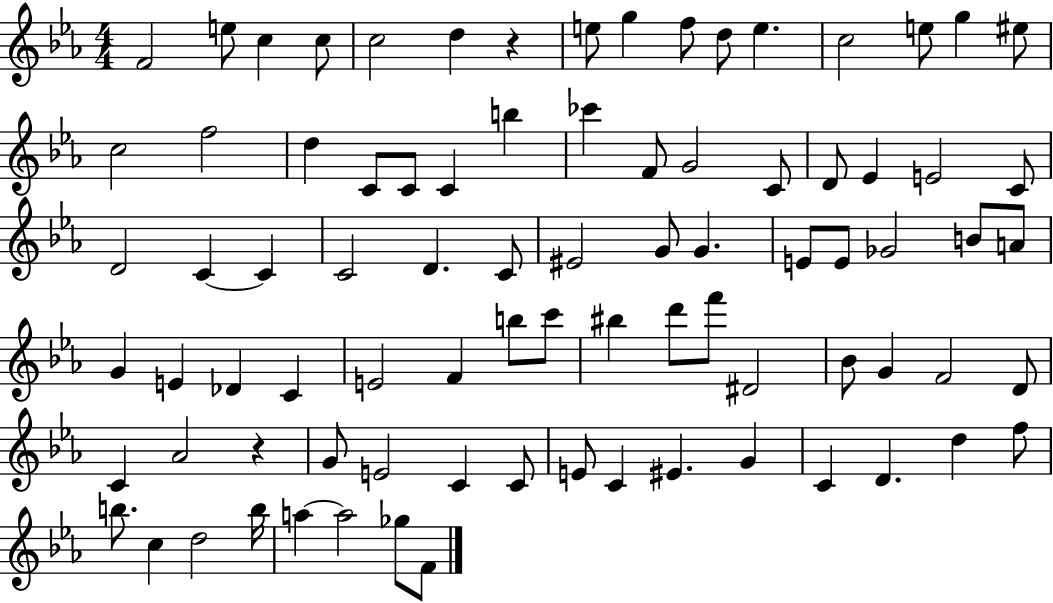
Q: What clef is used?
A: treble